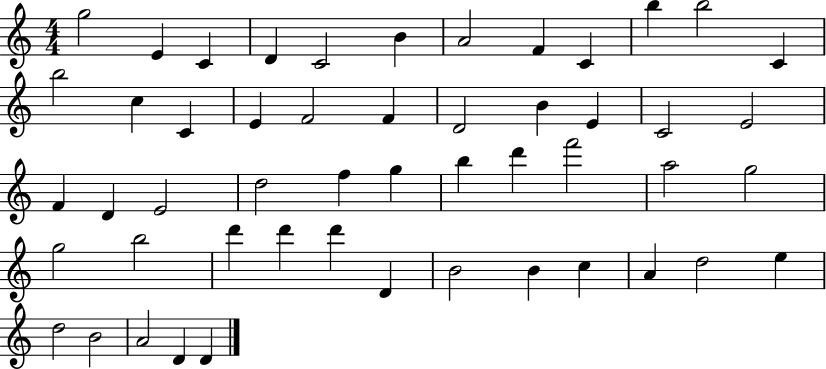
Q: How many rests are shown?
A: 0